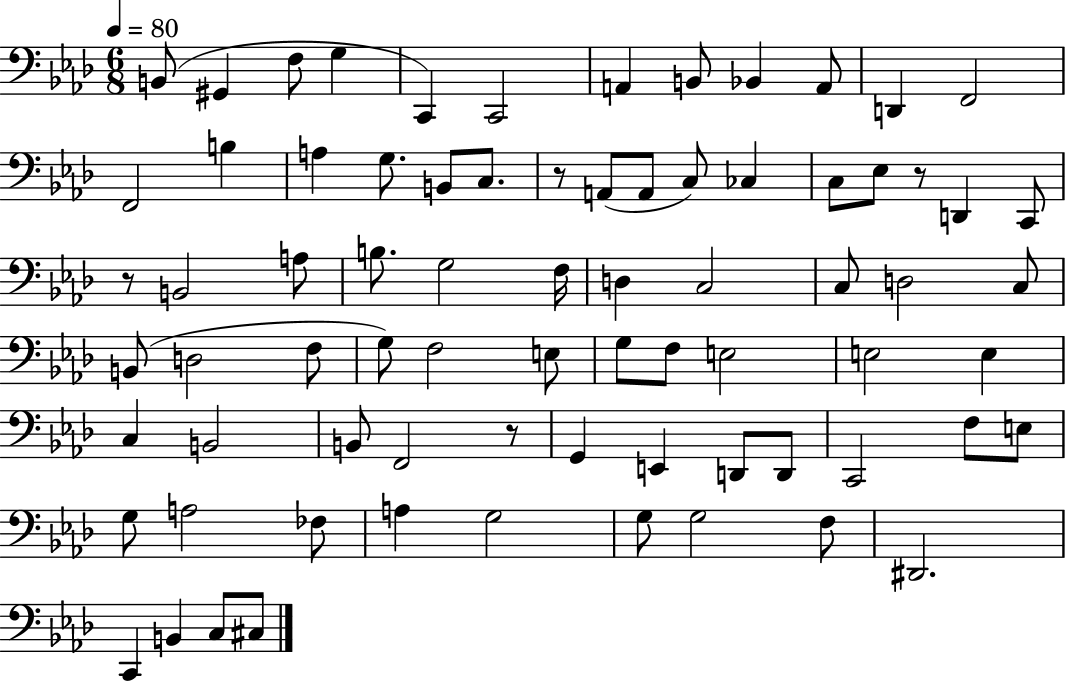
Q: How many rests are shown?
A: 4